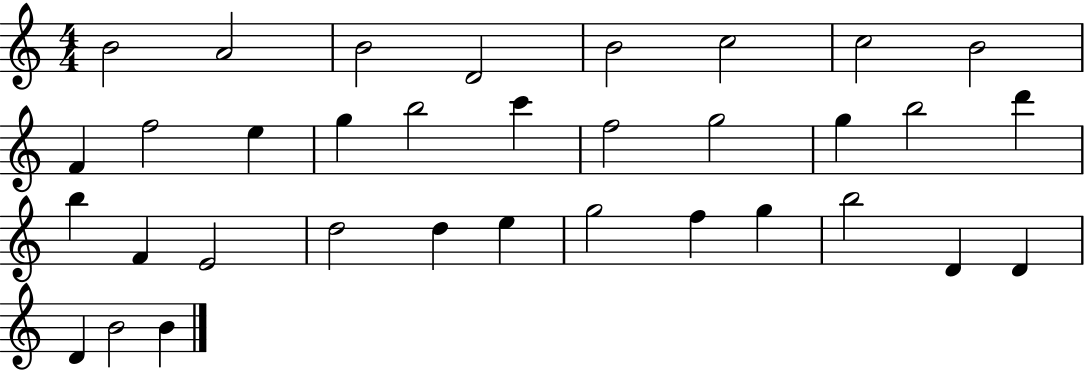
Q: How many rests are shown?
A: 0